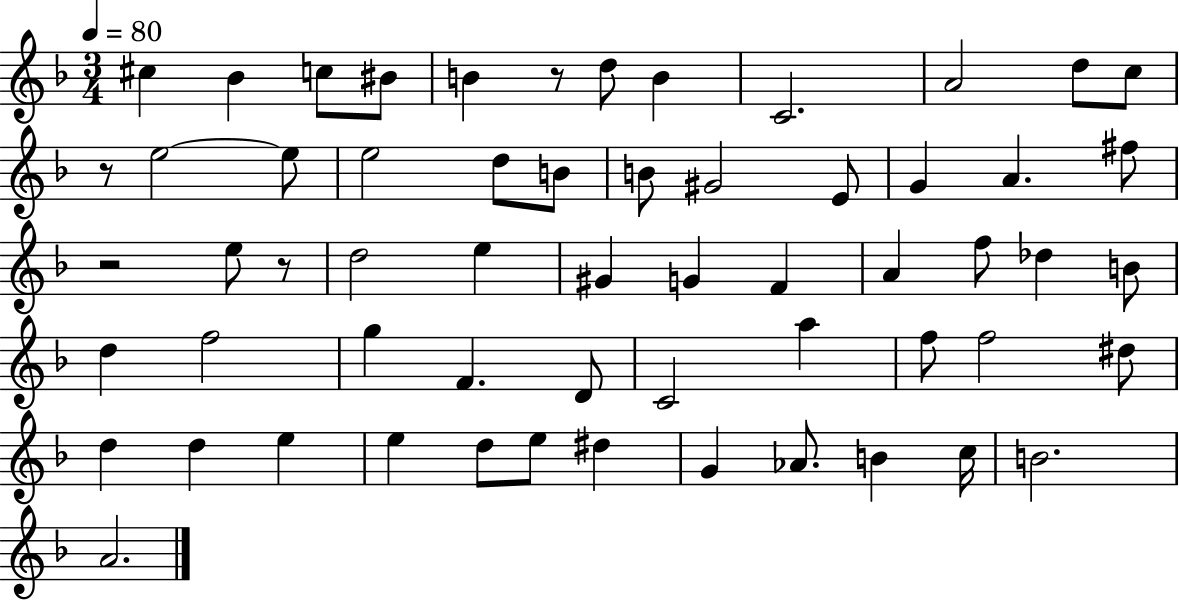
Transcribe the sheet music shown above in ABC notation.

X:1
T:
M:3/4
L:1/8
Q:1/4=80
K:F
^c2 B2 =c ^B | =B2 z d =B2 | C6 | A4 d c |
z e4- e | e4 d =B | =B ^G4 E | G2 A3 ^f |
z4 e z | d4 e2 | ^G2 =G2 F2 | A2 f _d2 =B |
d2 f4 | g2 F3 D | C4 a2 | f f4 ^d |
d2 d2 e2 | e2 d e ^d2 | G2 _A3/2 =B2 c/2 | =B6 |
A6 |]